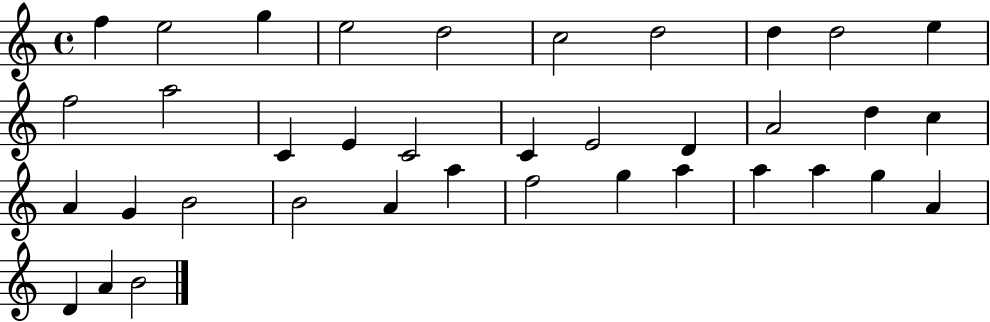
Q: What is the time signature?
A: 4/4